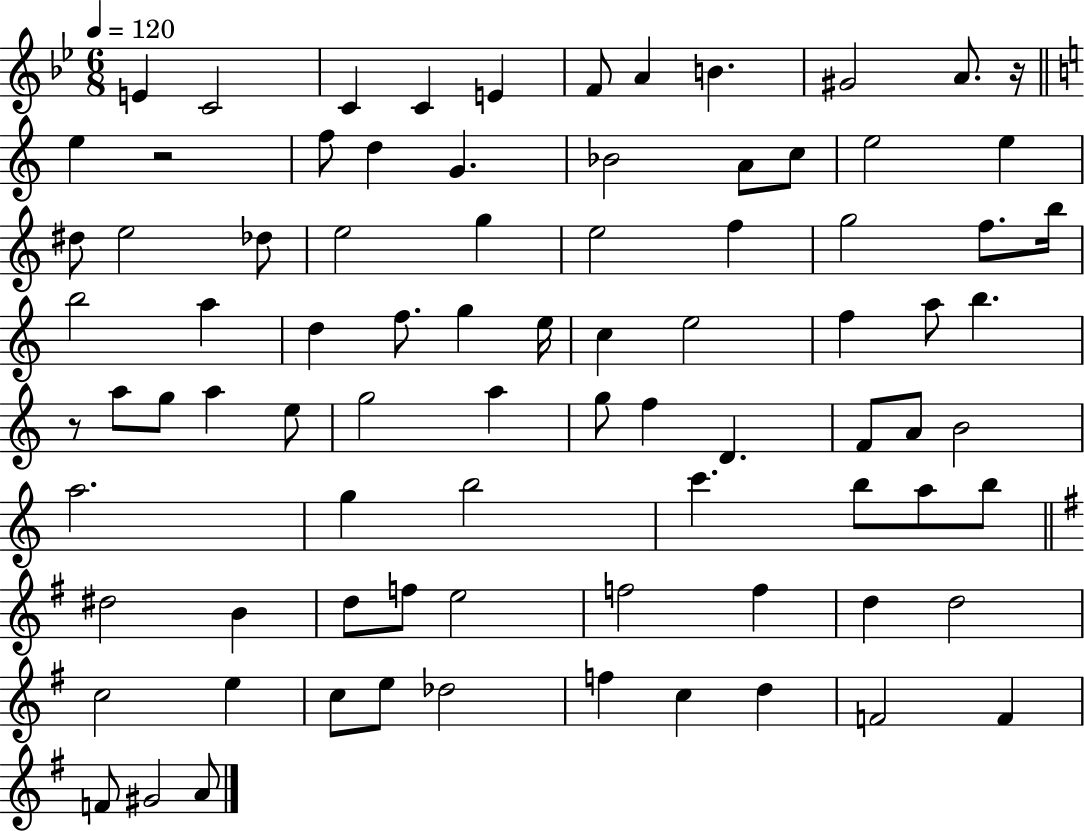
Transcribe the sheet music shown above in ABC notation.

X:1
T:
M:6/8
L:1/8
Q:1/4=120
K:Bb
=E2 C4 | C2 C2 =E2 | F A2 =B3 | ^G4 A3/2 z/2 ||
K:Am
e2 z4 | f d2 G3 | _B4 A c | e4 e2 |
^d e4 _d | e4 g2 | e4 f2 | g4 f3/2 b/2 |
b4 a2 | d2 f3/2 g2 e/2 | c2 e4 | f2 a b3 |
z a g a2 e | g4 a2 | g f2 D3 | F A B4 |
a6 | g2 b4 | c'3 b a b ||
K:G
^d4 B2 | d =f e4 | =f4 =f2 | d2 d4 |
c4 e2 | c e _d4 | =f2 c2 d2 | =F4 =F2 |
=F ^G4 A |]